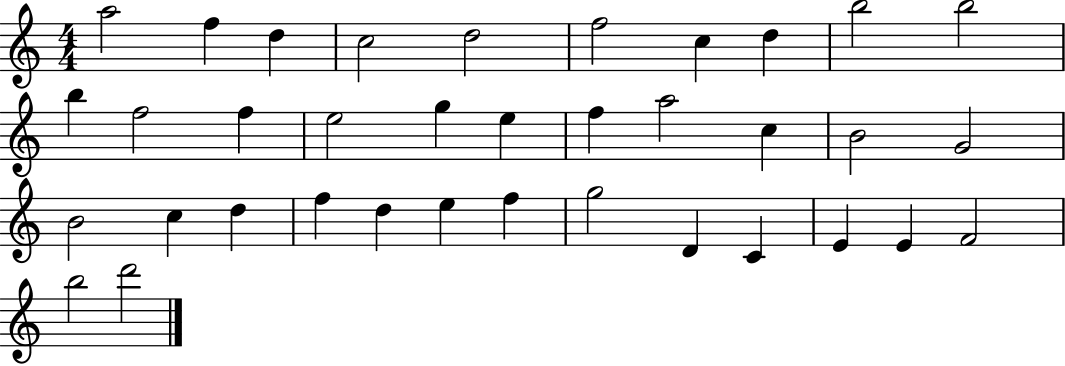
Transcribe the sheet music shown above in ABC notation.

X:1
T:
M:4/4
L:1/8
K:C
a4 f2 d2 | c4 d4 | f4 c2 d2 | b4 b4 |
b2 f4 f2 | e4 g2 e2 | f2 a4 c2 | B4 G4 |
B4 c2 d2 | f2 d2 e2 f2 | g4 D2 C2 | E2 E2 F4 |
b4 d'4 |]